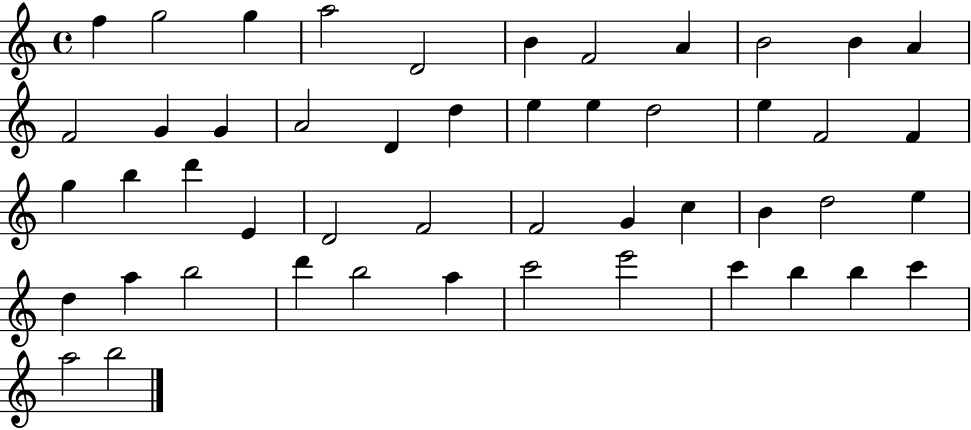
{
  \clef treble
  \time 4/4
  \defaultTimeSignature
  \key c \major
  f''4 g''2 g''4 | a''2 d'2 | b'4 f'2 a'4 | b'2 b'4 a'4 | \break f'2 g'4 g'4 | a'2 d'4 d''4 | e''4 e''4 d''2 | e''4 f'2 f'4 | \break g''4 b''4 d'''4 e'4 | d'2 f'2 | f'2 g'4 c''4 | b'4 d''2 e''4 | \break d''4 a''4 b''2 | d'''4 b''2 a''4 | c'''2 e'''2 | c'''4 b''4 b''4 c'''4 | \break a''2 b''2 | \bar "|."
}